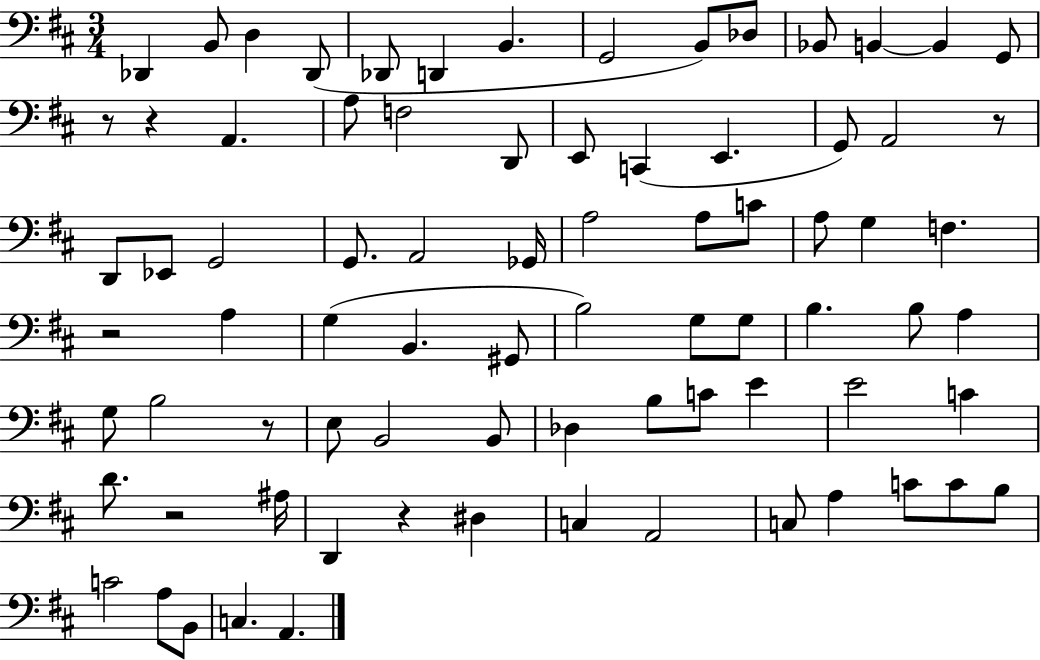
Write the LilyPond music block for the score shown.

{
  \clef bass
  \numericTimeSignature
  \time 3/4
  \key d \major
  des,4 b,8 d4 des,8( | des,8 d,4 b,4. | g,2 b,8) des8 | bes,8 b,4~ b,4 g,8 | \break r8 r4 a,4. | a8 f2 d,8 | e,8 c,4( e,4. | g,8) a,2 r8 | \break d,8 ees,8 g,2 | g,8. a,2 ges,16 | a2 a8 c'8 | a8 g4 f4. | \break r2 a4 | g4( b,4. gis,8 | b2) g8 g8 | b4. b8 a4 | \break g8 b2 r8 | e8 b,2 b,8 | des4 b8 c'8 e'4 | e'2 c'4 | \break d'8. r2 ais16 | d,4 r4 dis4 | c4 a,2 | c8 a4 c'8 c'8 b8 | \break c'2 a8 b,8 | c4. a,4. | \bar "|."
}